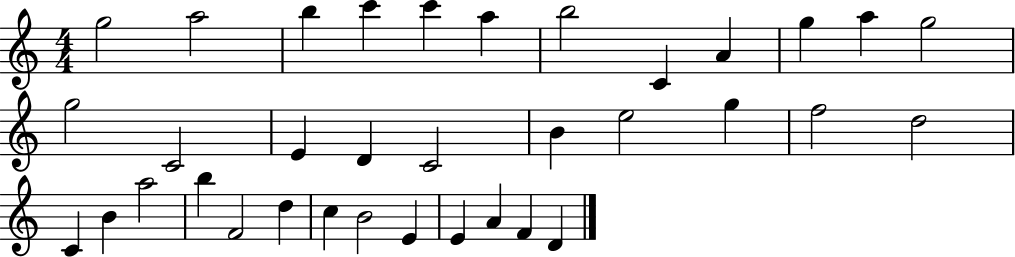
G5/h A5/h B5/q C6/q C6/q A5/q B5/h C4/q A4/q G5/q A5/q G5/h G5/h C4/h E4/q D4/q C4/h B4/q E5/h G5/q F5/h D5/h C4/q B4/q A5/h B5/q F4/h D5/q C5/q B4/h E4/q E4/q A4/q F4/q D4/q